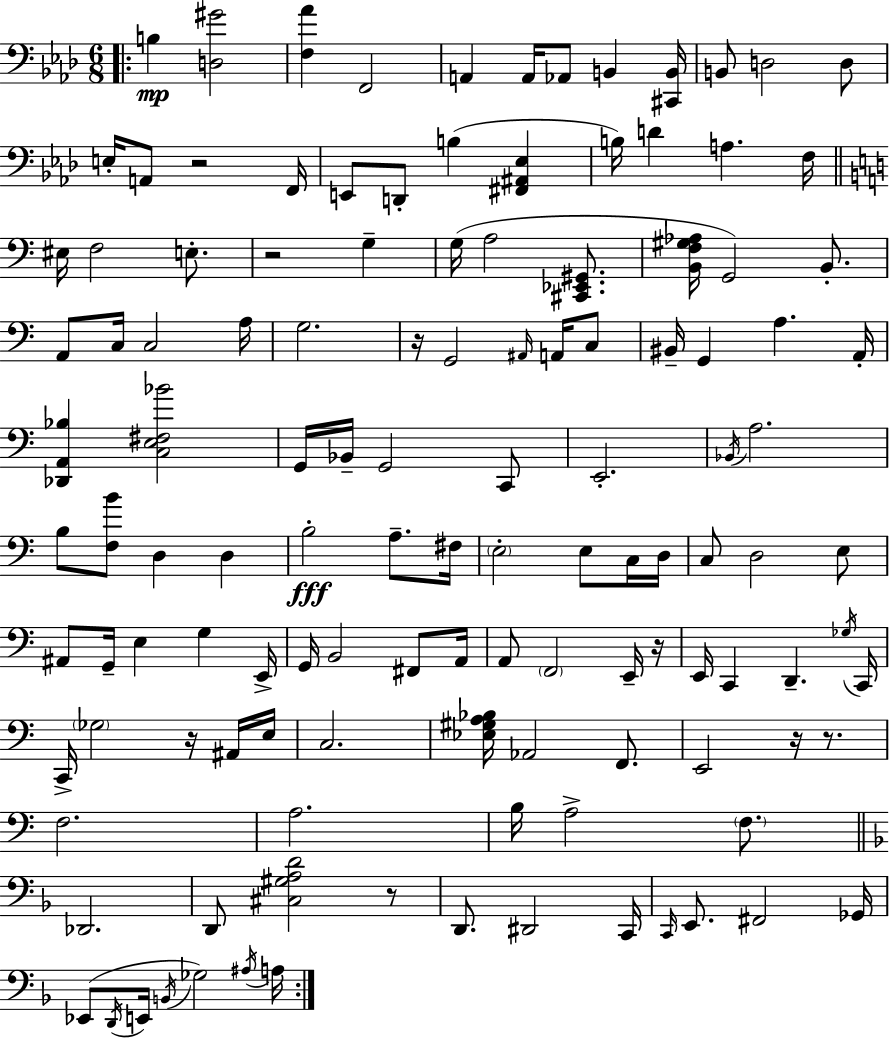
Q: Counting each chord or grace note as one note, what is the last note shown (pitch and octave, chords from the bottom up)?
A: A3